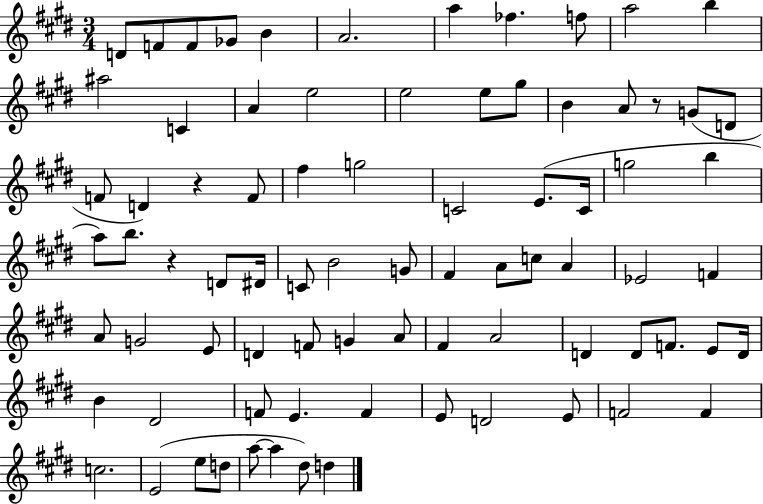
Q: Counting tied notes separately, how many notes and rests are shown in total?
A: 80